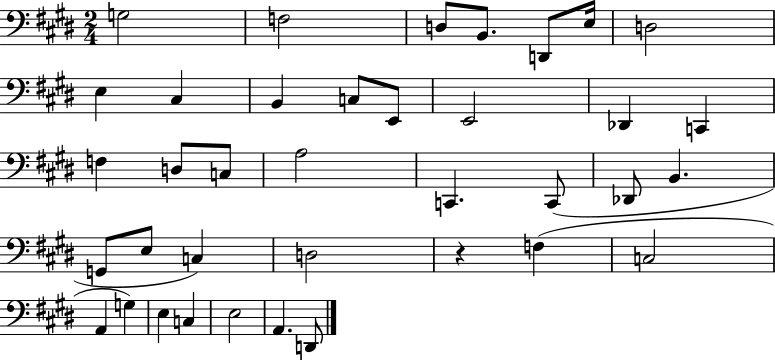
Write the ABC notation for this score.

X:1
T:
M:2/4
L:1/8
K:E clef=bass
=G,4 | =F,4 | =D, B,,3/2 =D,, E,/2 | =D,4 |
E,2 C,2 | B,,2 =C, E,, | E,,4 | _D,,2 =C,,2 |
=F,2 =D, =C, | A,4 | =C,,3 (=C,, | _D,, B,,3 |
=G,, E, =C,2) | =D,4 | z2 (=F,2 | =C,4 |
A,,2 =G,2) | E,2 =C,2 | E,4 | A,,3 =D,, |]